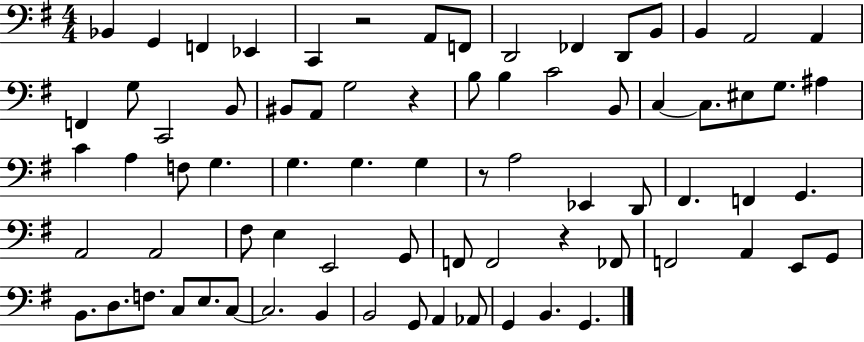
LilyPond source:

{
  \clef bass
  \numericTimeSignature
  \time 4/4
  \key g \major
  bes,4 g,4 f,4 ees,4 | c,4 r2 a,8 f,8 | d,2 fes,4 d,8 b,8 | b,4 a,2 a,4 | \break f,4 g8 c,2 b,8 | bis,8 a,8 g2 r4 | b8 b4 c'2 b,8 | c4~ c8. eis8 g8. ais4 | \break c'4 a4 f8 g4. | g4. g4. g4 | r8 a2 ees,4 d,8 | fis,4. f,4 g,4. | \break a,2 a,2 | fis8 e4 e,2 g,8 | f,8 f,2 r4 fes,8 | f,2 a,4 e,8 g,8 | \break b,8. d8. f8. c8 e8. c8~ | c2. b,4 | b,2 g,8 a,4 aes,8 | g,4 b,4. g,4. | \break \bar "|."
}